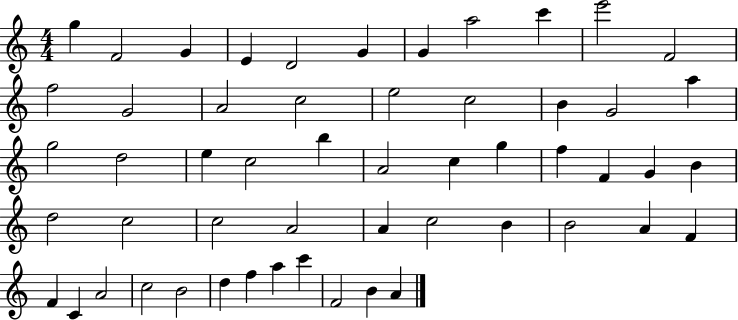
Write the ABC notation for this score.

X:1
T:
M:4/4
L:1/8
K:C
g2 F4 G2 | E2 D4 G2 | G2 a4 c'2 | e'4 F4 |
f4 G4 | A4 c4 | e4 c4 | B2 G4 a2 |
g4 d4 | e2 c4 b2 | A4 c2 g2 | f2 F2 G2 B2 |
d4 c4 | c4 A4 | A2 c4 B2 | B4 A2 F2 |
F2 C2 A4 | c4 B4 | d2 f2 a2 c'2 | F4 B2 A2 |]